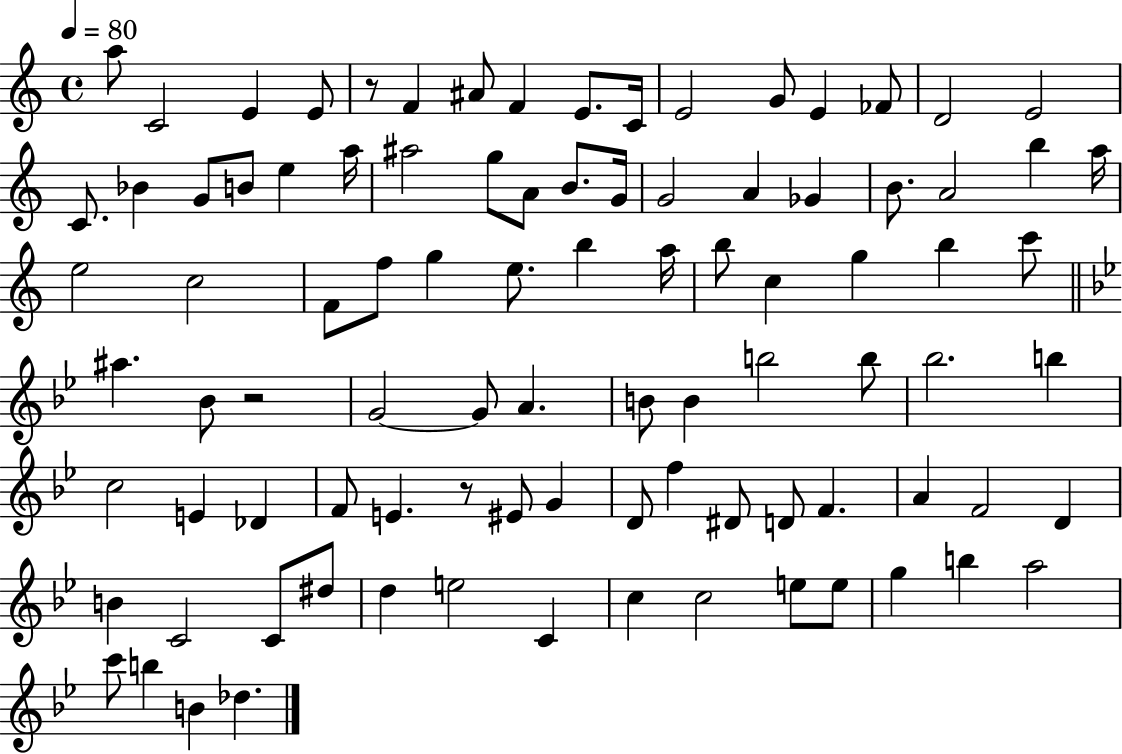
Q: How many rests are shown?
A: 3